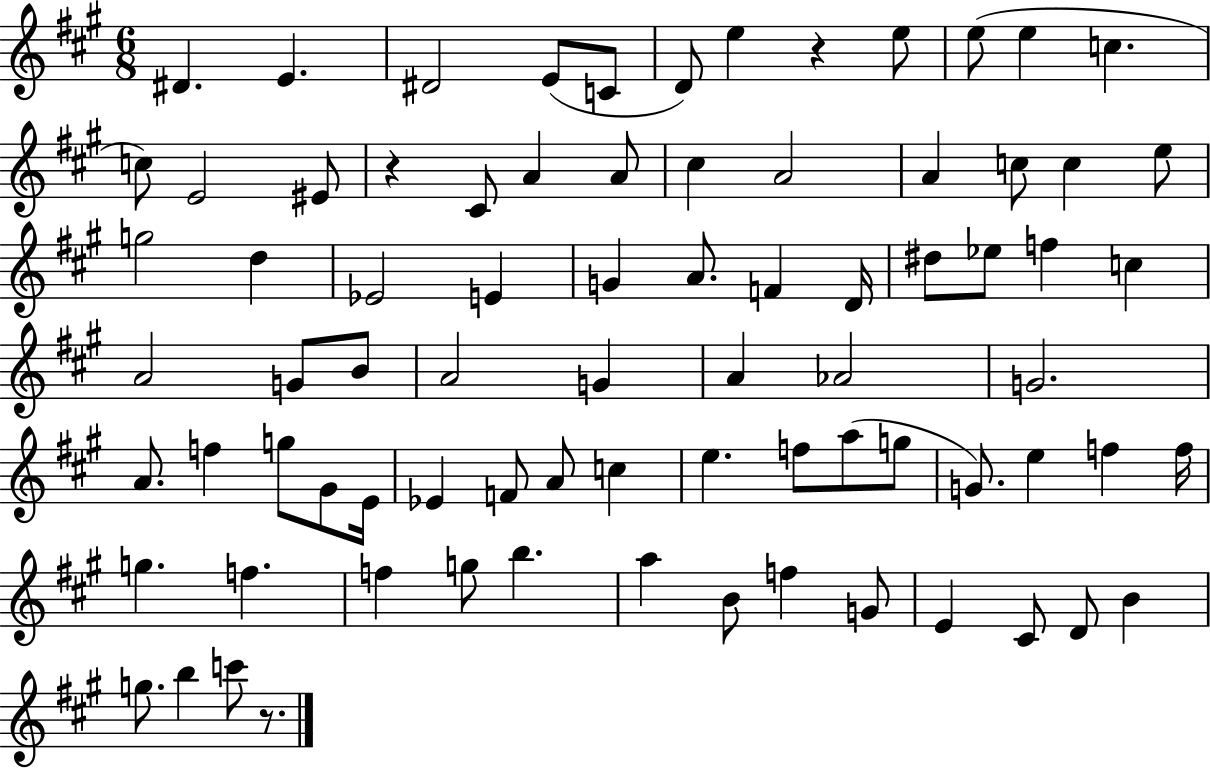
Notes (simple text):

D#4/q. E4/q. D#4/h E4/e C4/e D4/e E5/q R/q E5/e E5/e E5/q C5/q. C5/e E4/h E#4/e R/q C#4/e A4/q A4/e C#5/q A4/h A4/q C5/e C5/q E5/e G5/h D5/q Eb4/h E4/q G4/q A4/e. F4/q D4/s D#5/e Eb5/e F5/q C5/q A4/h G4/e B4/e A4/h G4/q A4/q Ab4/h G4/h. A4/e. F5/q G5/e G#4/e E4/s Eb4/q F4/e A4/e C5/q E5/q. F5/e A5/e G5/e G4/e. E5/q F5/q F5/s G5/q. F5/q. F5/q G5/e B5/q. A5/q B4/e F5/q G4/e E4/q C#4/e D4/e B4/q G5/e. B5/q C6/e R/e.